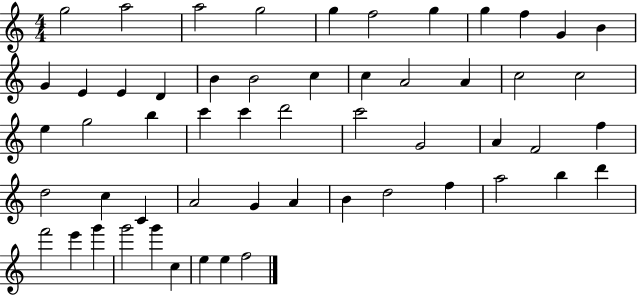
G5/h A5/h A5/h G5/h G5/q F5/h G5/q G5/q F5/q G4/q B4/q G4/q E4/q E4/q D4/q B4/q B4/h C5/q C5/q A4/h A4/q C5/h C5/h E5/q G5/h B5/q C6/q C6/q D6/h C6/h G4/h A4/q F4/h F5/q D5/h C5/q C4/q A4/h G4/q A4/q B4/q D5/h F5/q A5/h B5/q D6/q F6/h E6/q G6/q G6/h G6/q C5/q E5/q E5/q F5/h